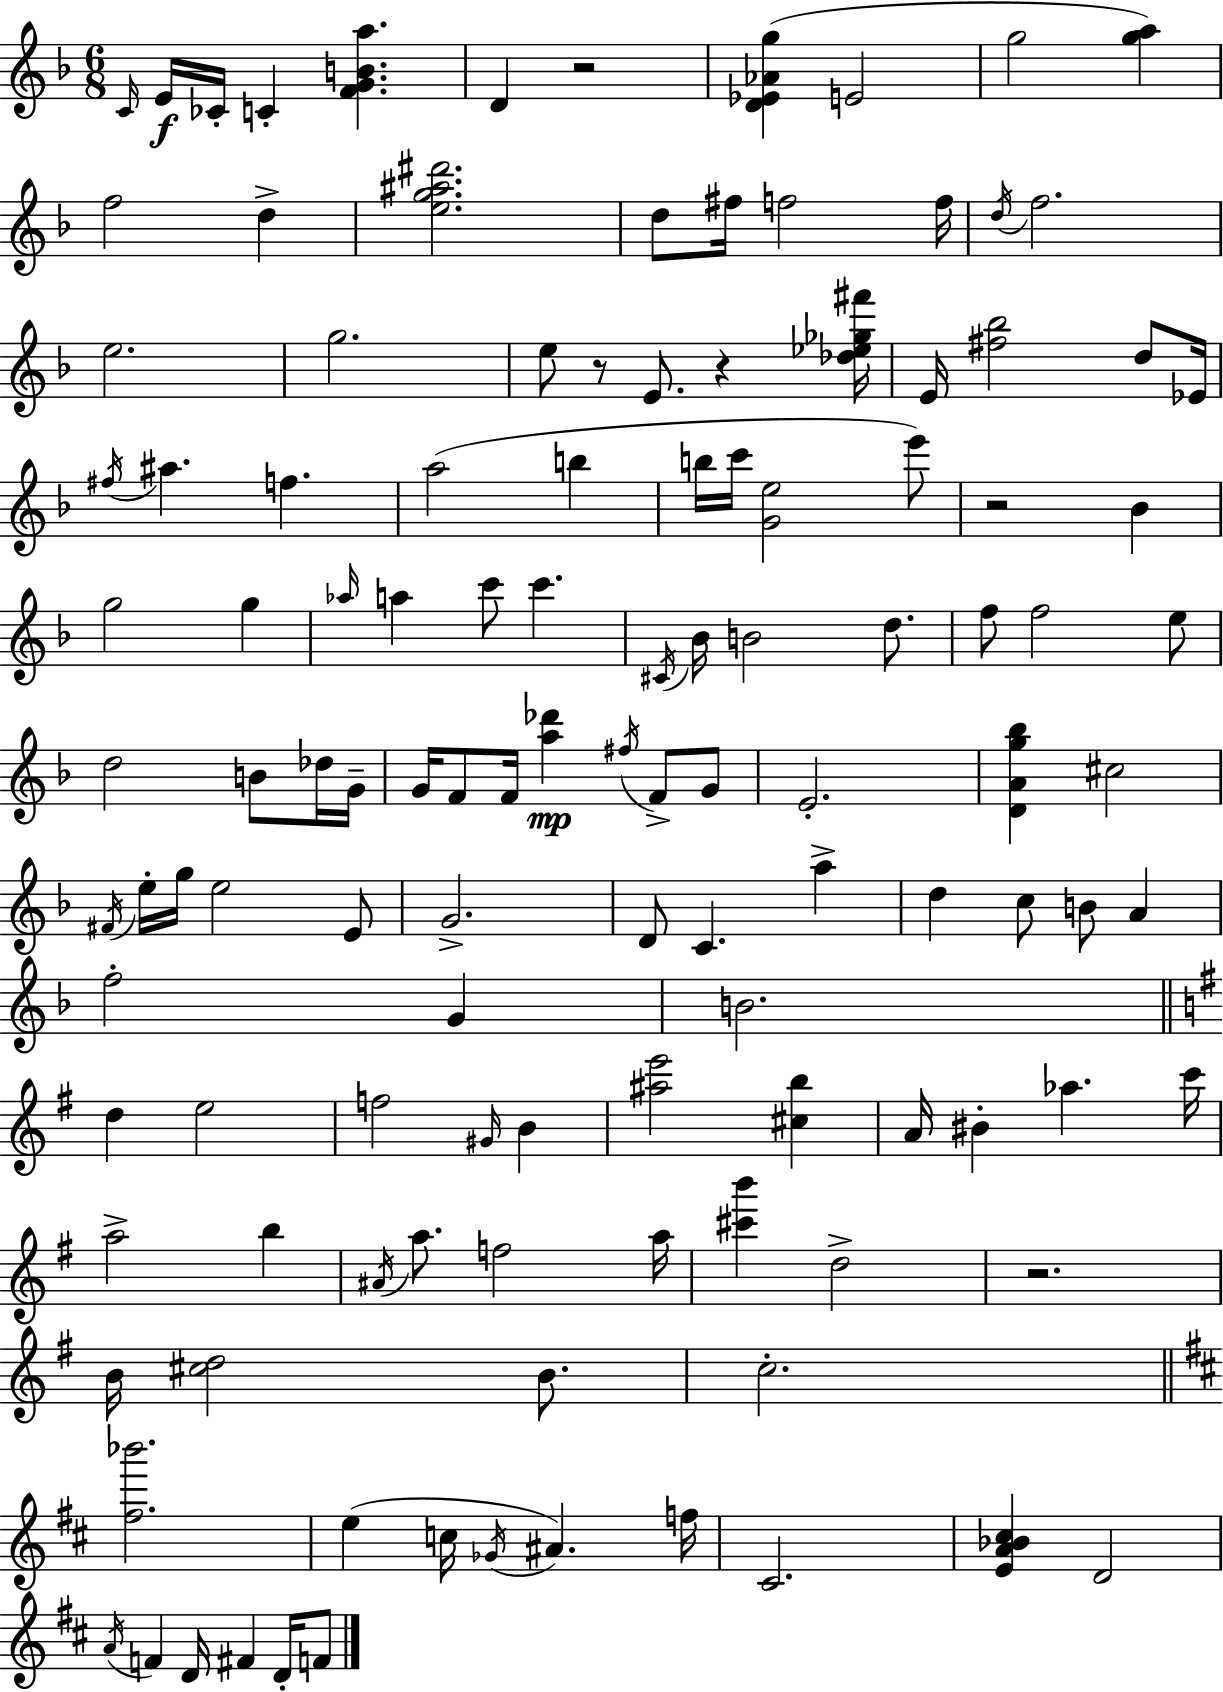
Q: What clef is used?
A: treble